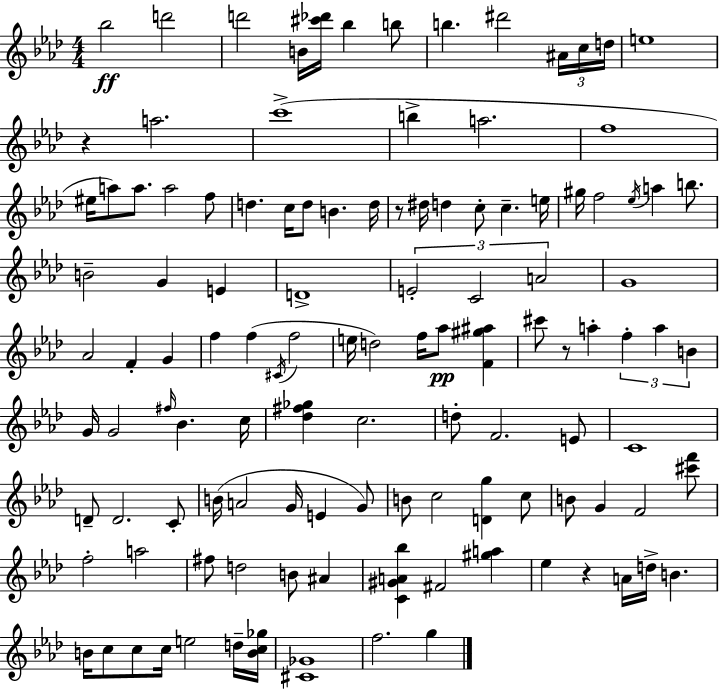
X:1
T:
M:4/4
L:1/8
K:Fm
!ff!b4 =d'4 | =d'4 =B/2 [^c'_d']/2 _b2 =b | =b3 ^d'4 (3^A/2 c/2 =d/2 | =e8 |
z2 =a6 | (!accent!c'8 | !accent!=b2 =a6 | f8 |
^e/2 =a) =a3/2 =a4 f | =d3 c/2 =d =B3 =d/2 | z ^d/2 =d2 .c !tenuto!c3 =e/2 | ^g/2 f4 {/e/2} =a2 =b3/2 |
!tenuto!=B4 G2 =E2 | !accent!=D8 | (3.=E4 C4 =A4 | G8 |
A4 .F2 G2 | f2 (f2 {/^C/2} f4 | =e/2 =d4) f/2 !pp!a [F^g^a]2 | ^c' z .=a2 (3.f2 =a2 =B2 |
G/2 G4 {^f/2} B3 c/2 | [d^f_g]2 c6 | .=d F6 =E | C8 |
!tenuto!=D =D6 .C | (=B/2 =A4 G/2 =E2 G) | =B c4 [=Dg]2 c | =B G2 F4 [^c'f'] |
.f4 =a4 | ^f =d4 =B ^A2 | [C^G=Ab]2 ^F4 [^g=a]2 | e2 z2 =A/2 !accent!=d/2 =B3 |
=B/2 c c c/2 =e4 !tenuto!=d/2 [=Bc_g]/2 | [^C_G]8 | f6 g2 |]